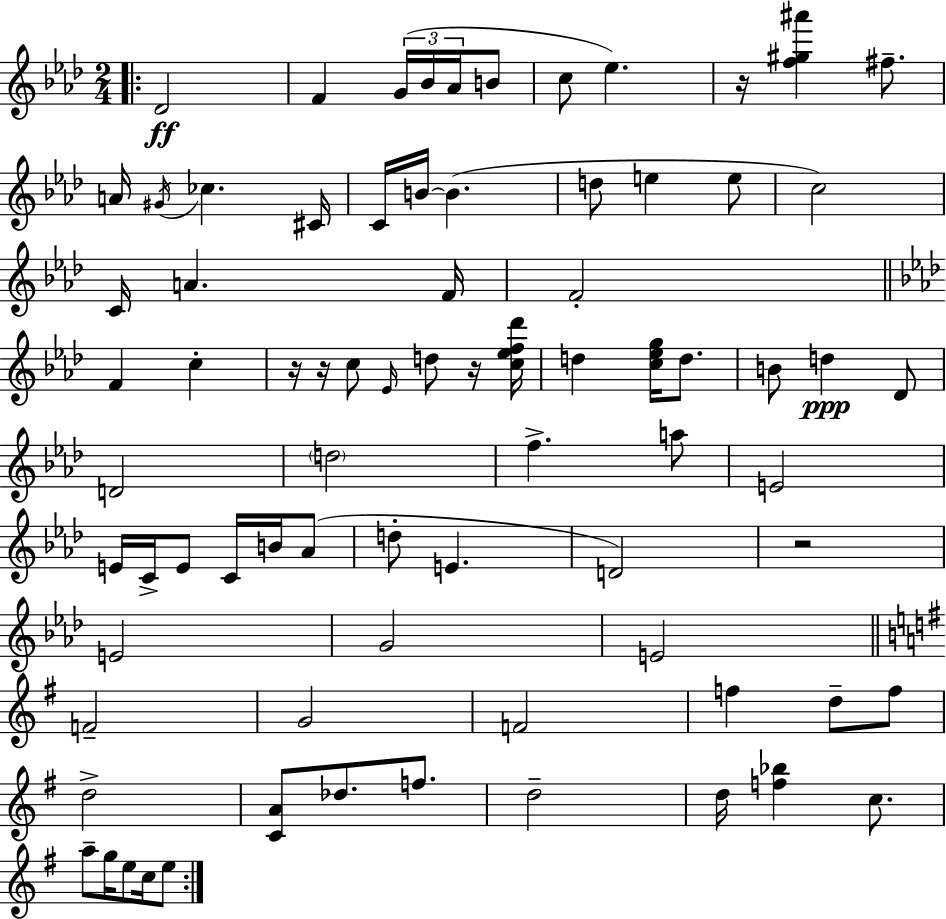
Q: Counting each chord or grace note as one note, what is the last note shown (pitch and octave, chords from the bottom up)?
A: E5